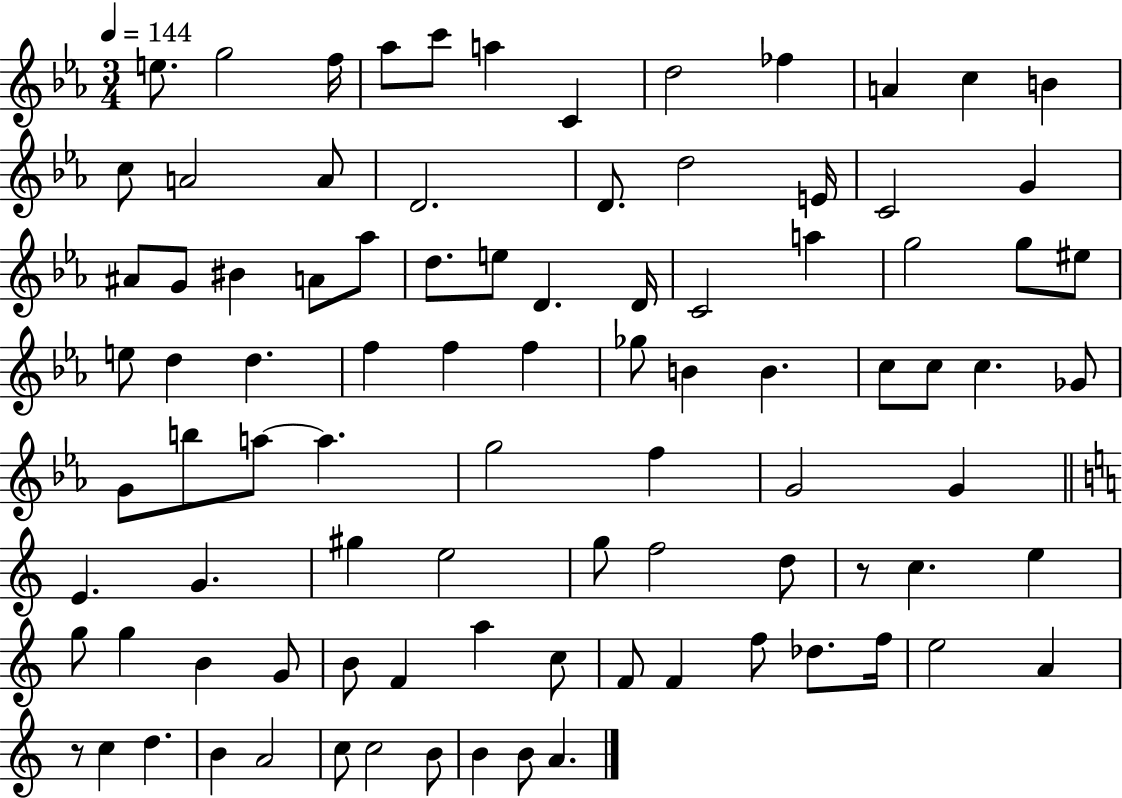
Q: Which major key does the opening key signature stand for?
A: Eb major